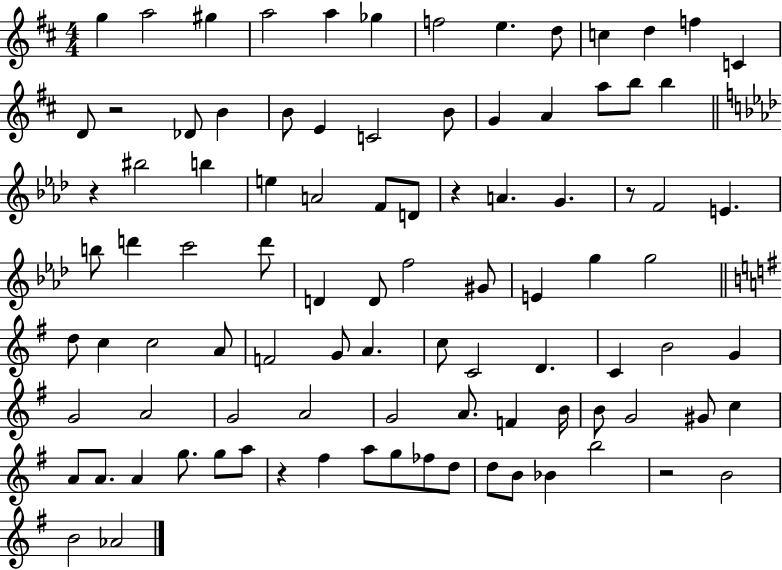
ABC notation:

X:1
T:
M:4/4
L:1/8
K:D
g2 a4 ^g2 | a4 a2 _g2 | =f4 e3 d | =c2 d2 =f2 =C2 |
D z4 _D B2 | B E2 =C4 B | G2 A2 a b b2 ||
K:Ab
z2 ^b4 =b2 | =e2 =A4 F =D | z2 =A3 G3 | z F4 =E3 |
=b =d'2 c'4 =d' | =D2 =D f4 ^G | =E2 g2 g4 ||
K:Em
d c2 c4 A | =F4 G A3 | c C4 D3 | C2 B4 G2 |
G4 A4 | G4 A4 | G4 A3/2 =F2 B/2 | B G4 ^G c2 |
A A3/2 A2 g3/2 g a | z2 f2 a g _f d | d B _B2 =b4 | z4 B4 |
B4 _A4 |]